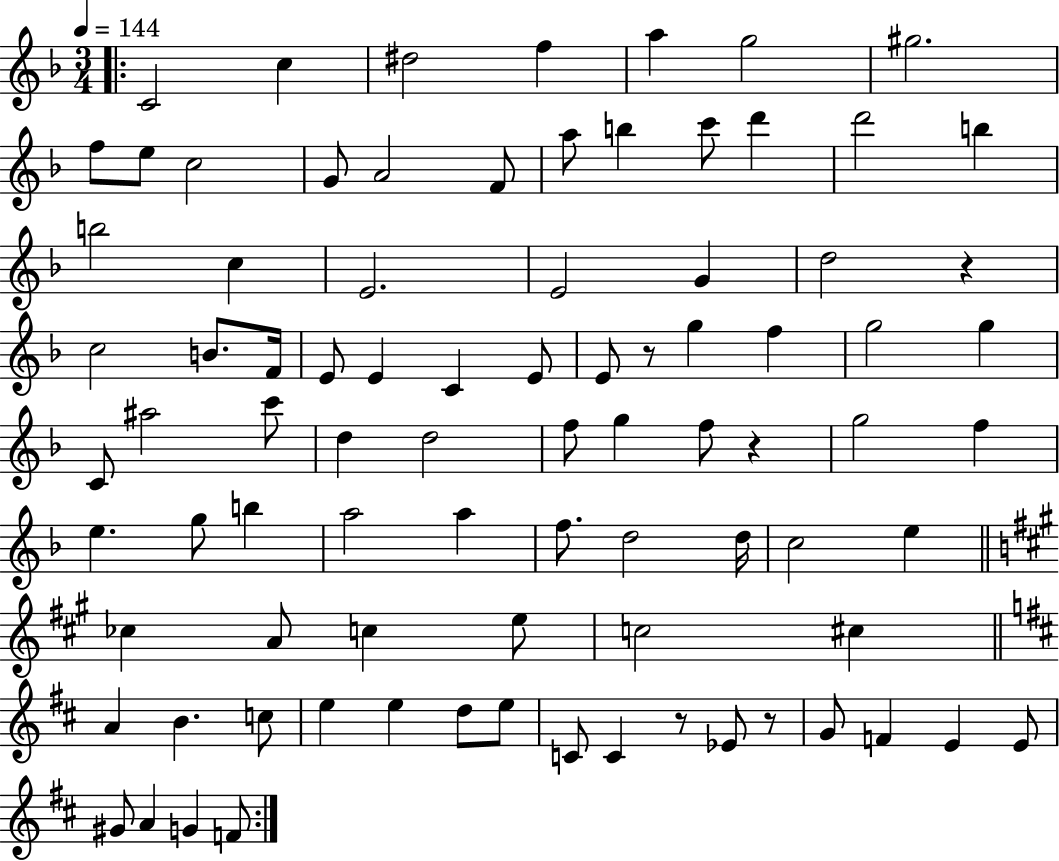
C4/h C5/q D#5/h F5/q A5/q G5/h G#5/h. F5/e E5/e C5/h G4/e A4/h F4/e A5/e B5/q C6/e D6/q D6/h B5/q B5/h C5/q E4/h. E4/h G4/q D5/h R/q C5/h B4/e. F4/s E4/e E4/q C4/q E4/e E4/e R/e G5/q F5/q G5/h G5/q C4/e A#5/h C6/e D5/q D5/h F5/e G5/q F5/e R/q G5/h F5/q E5/q. G5/e B5/q A5/h A5/q F5/e. D5/h D5/s C5/h E5/q Cb5/q A4/e C5/q E5/e C5/h C#5/q A4/q B4/q. C5/e E5/q E5/q D5/e E5/e C4/e C4/q R/e Eb4/e R/e G4/e F4/q E4/q E4/e G#4/e A4/q G4/q F4/e